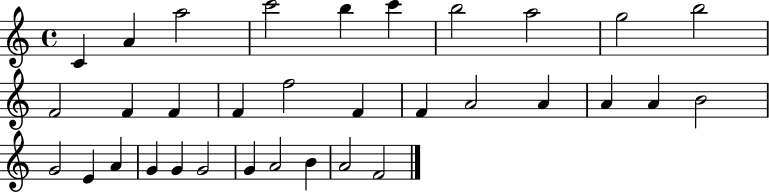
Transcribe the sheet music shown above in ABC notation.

X:1
T:
M:C
L:1/8
K:C
C2 A2 a4 | c'4 b2 c'2 | b4 a4 | g4 b4 |
F4 F2 F2 | F2 f4 F2 | F2 A4 A2 | A2 A2 B4 |
G4 E2 A2 | G2 G2 G4 | G2 A4 B2 | A4 F4 |]